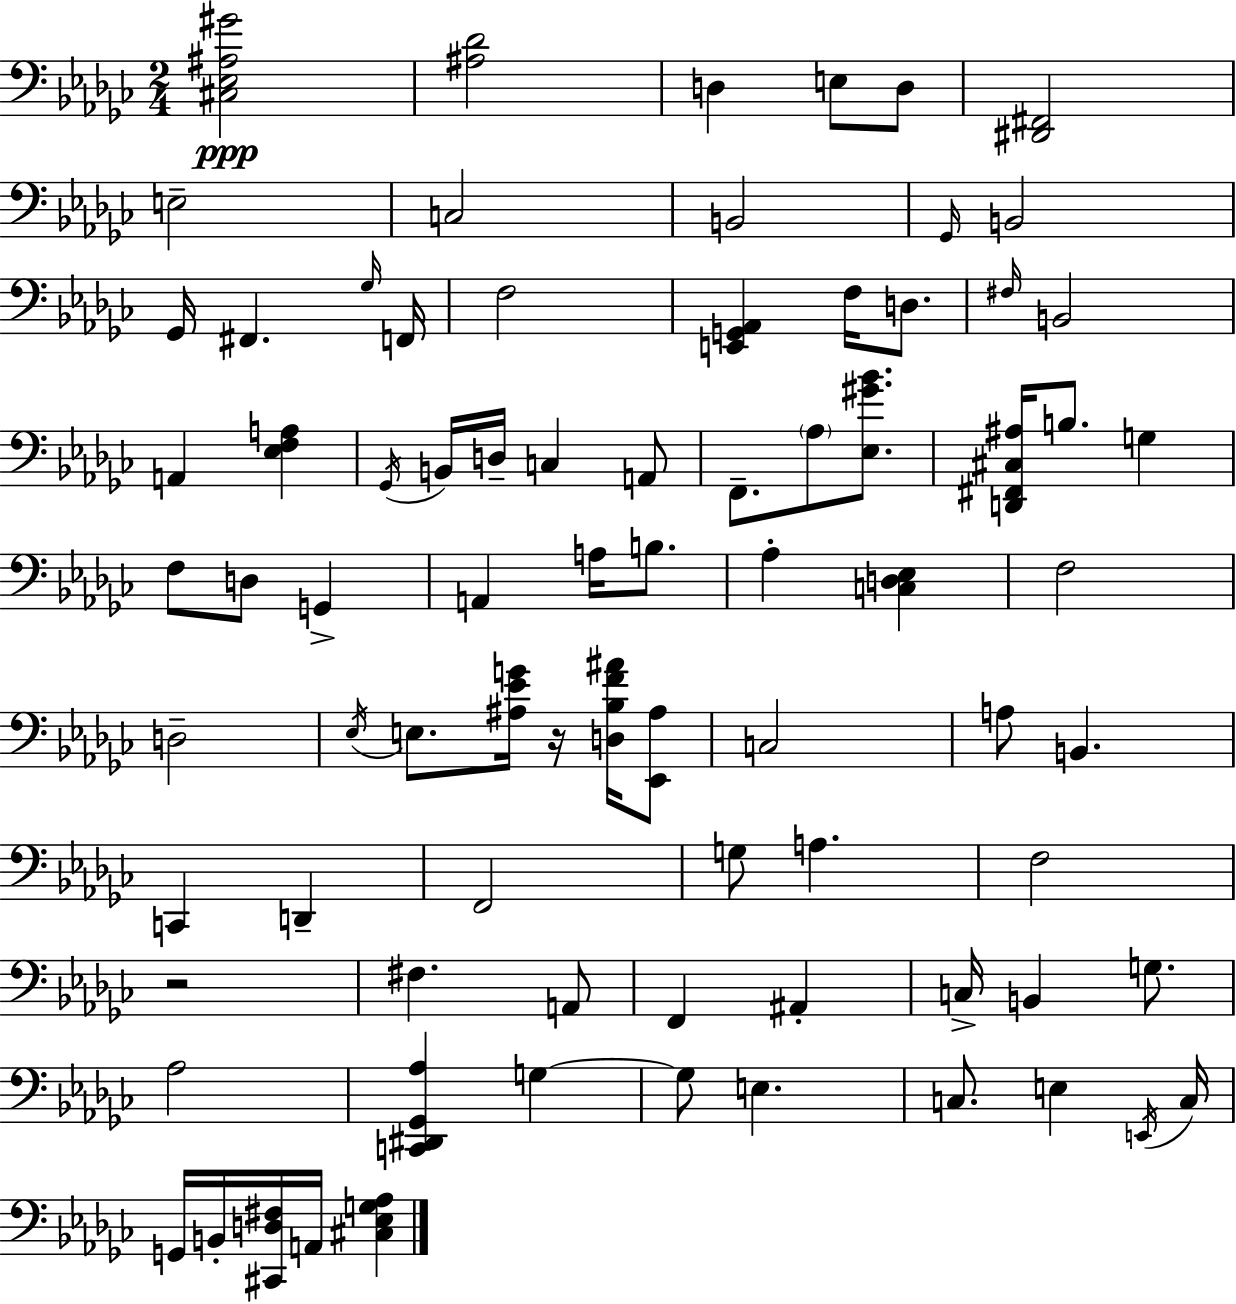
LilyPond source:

{
  \clef bass
  \numericTimeSignature
  \time 2/4
  \key ees \minor
  <cis ees ais gis'>2\ppp | <ais des'>2 | d4 e8 d8 | <dis, fis,>2 | \break e2-- | c2 | b,2 | \grace { ges,16 } b,2 | \break ges,16 fis,4. \grace { ges16 } f,16 | f2 | <e, g, aes,>4 f16 d8. | \grace { fis16 } b,2 | \break a,4 <ees f a>4 | \acciaccatura { ges,16 } b,16 d16-- c4 a,8 | f,8.-- \parenthesize aes8 <ees gis' bes'>8. | <d, fis, cis ais>16 b8. g4 | \break f8 d8 g,4-> | a,4 a16 b8. | aes4-. <c d ees>4 | f2 | \break d2-- | \acciaccatura { ees16 } e8. <ais ees' g'>16 r16 <d bes f' ais'>16 <ees, ais>8 | c2 | a8 b,4. | \break c,4 d,4-- | f,2 | g8 a4. | f2 | \break r2 | fis4. a,8 | f,4 ais,4-. | c16-> b,4 g8. | \break aes2 | <c, dis, ges, aes>4 g4~ | g8 e4. | c8. e4 \acciaccatura { e,16 } c16 | \break g,16 b,16-. <cis, d fis>16 a,16 <cis ees g aes>4 | \bar "|."
}